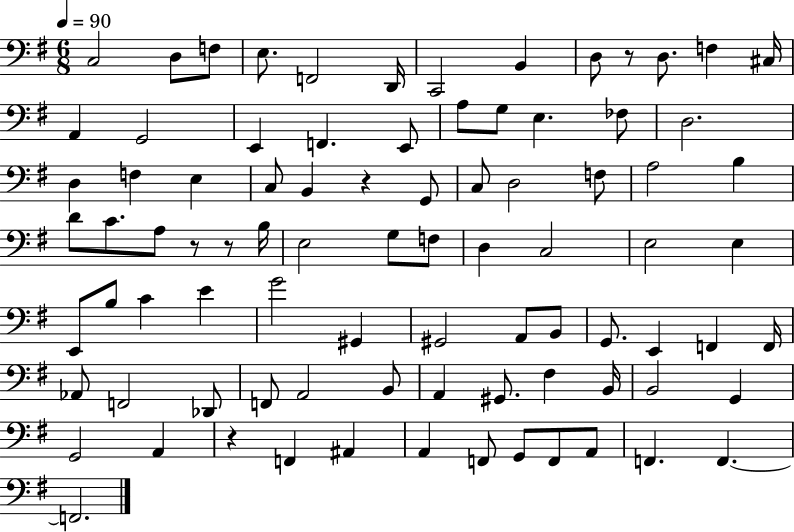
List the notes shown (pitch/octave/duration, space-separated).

C3/h D3/e F3/e E3/e. F2/h D2/s C2/h B2/q D3/e R/e D3/e. F3/q C#3/s A2/q G2/h E2/q F2/q. E2/e A3/e G3/e E3/q. Fb3/e D3/h. D3/q F3/q E3/q C3/e B2/q R/q G2/e C3/e D3/h F3/e A3/h B3/q D4/e C4/e. A3/e R/e R/e B3/s E3/h G3/e F3/e D3/q C3/h E3/h E3/q E2/e B3/e C4/q E4/q G4/h G#2/q G#2/h A2/e B2/e G2/e. E2/q F2/q F2/s Ab2/e F2/h Db2/e F2/e A2/h B2/e A2/q G#2/e. F#3/q B2/s B2/h G2/q G2/h A2/q R/q F2/q A#2/q A2/q F2/e G2/e F2/e A2/e F2/q. F2/q. F2/h.